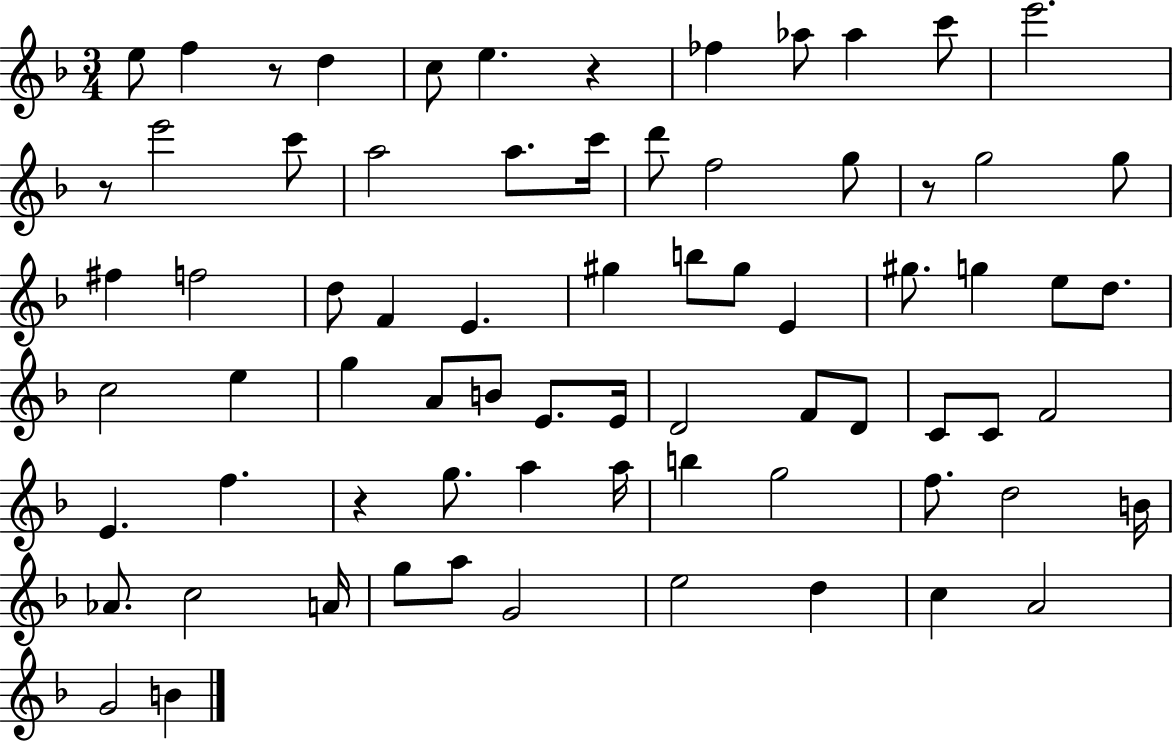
E5/e F5/q R/e D5/q C5/e E5/q. R/q Fb5/q Ab5/e Ab5/q C6/e E6/h. R/e E6/h C6/e A5/h A5/e. C6/s D6/e F5/h G5/e R/e G5/h G5/e F#5/q F5/h D5/e F4/q E4/q. G#5/q B5/e G#5/e E4/q G#5/e. G5/q E5/e D5/e. C5/h E5/q G5/q A4/e B4/e E4/e. E4/s D4/h F4/e D4/e C4/e C4/e F4/h E4/q. F5/q. R/q G5/e. A5/q A5/s B5/q G5/h F5/e. D5/h B4/s Ab4/e. C5/h A4/s G5/e A5/e G4/h E5/h D5/q C5/q A4/h G4/h B4/q